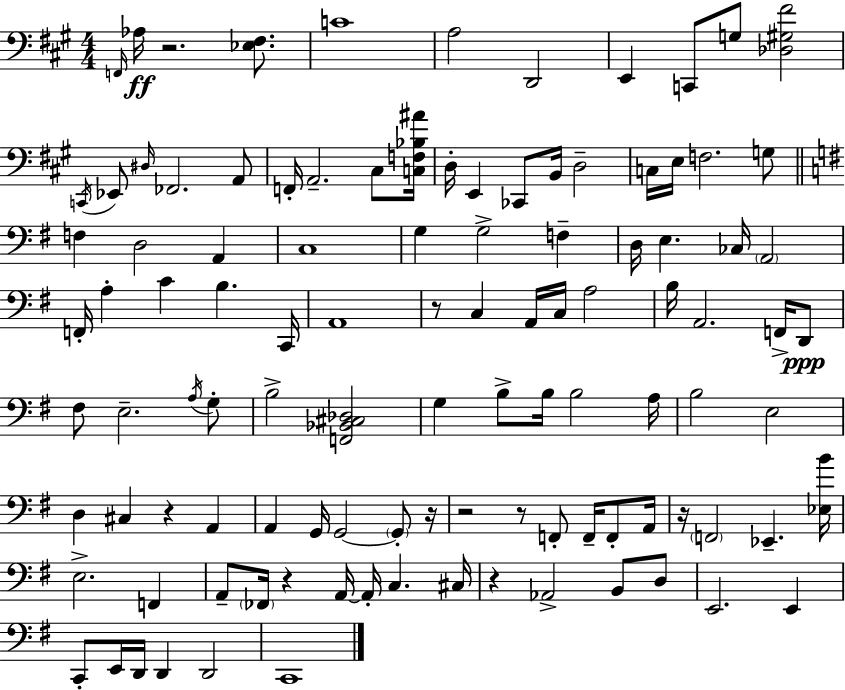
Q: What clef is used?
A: bass